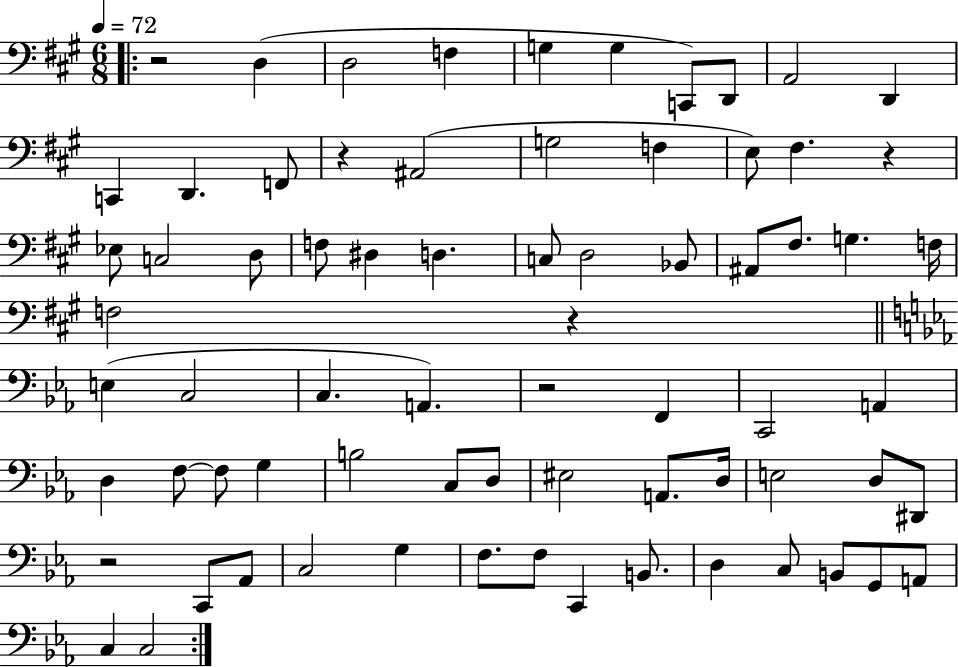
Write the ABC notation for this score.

X:1
T:
M:6/8
L:1/8
Q:1/4=72
K:A clef=bass
|: z4 (D,2 | D,4 =F,2 | =G,2 =G,2 =C,,) D,, | A,,4 D,,2 |
=C,,2 D,,3 =F,, | z2 (^A,,4 | =G,4 =F,2 | E,) F,3 z2 |
_E, =C,4 D, | =F, ^D,2 =D,3 | =C, D,4 _B,, | ^A,, F,3/2 =G,3 =F,/2 |
=F,4 z2 ||
K:Eb clef=bass
(=E,2 C,4 | C,3 =A,,3) | z4 F,,2 | C,,4 =A,,2 |
D,2 F,- F, G,2 | =B,4 C, D, | ^E,4 =A,,3/2 D,/2 | =E,4 D, ^D,, |
z4 C,, A,, | C,4 G,2 | F,3/2 F, C,,2 =B,,3/2 | D,2 C, =B,, G,, =A,, |
C,2 C,4 :|